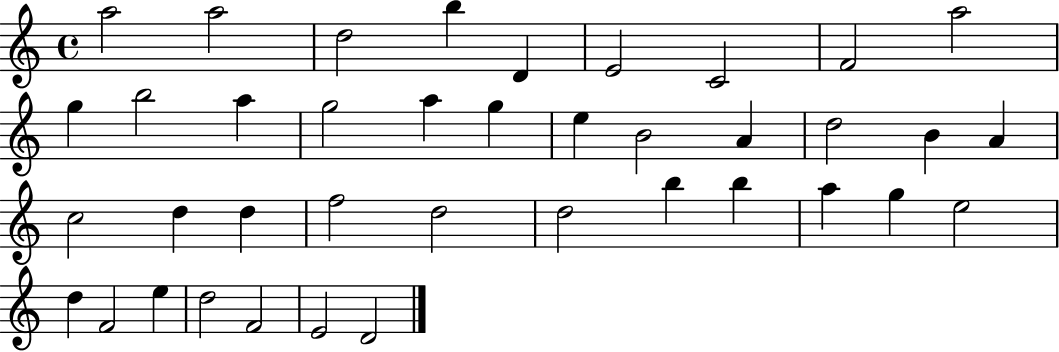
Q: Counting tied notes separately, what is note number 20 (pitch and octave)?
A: B4